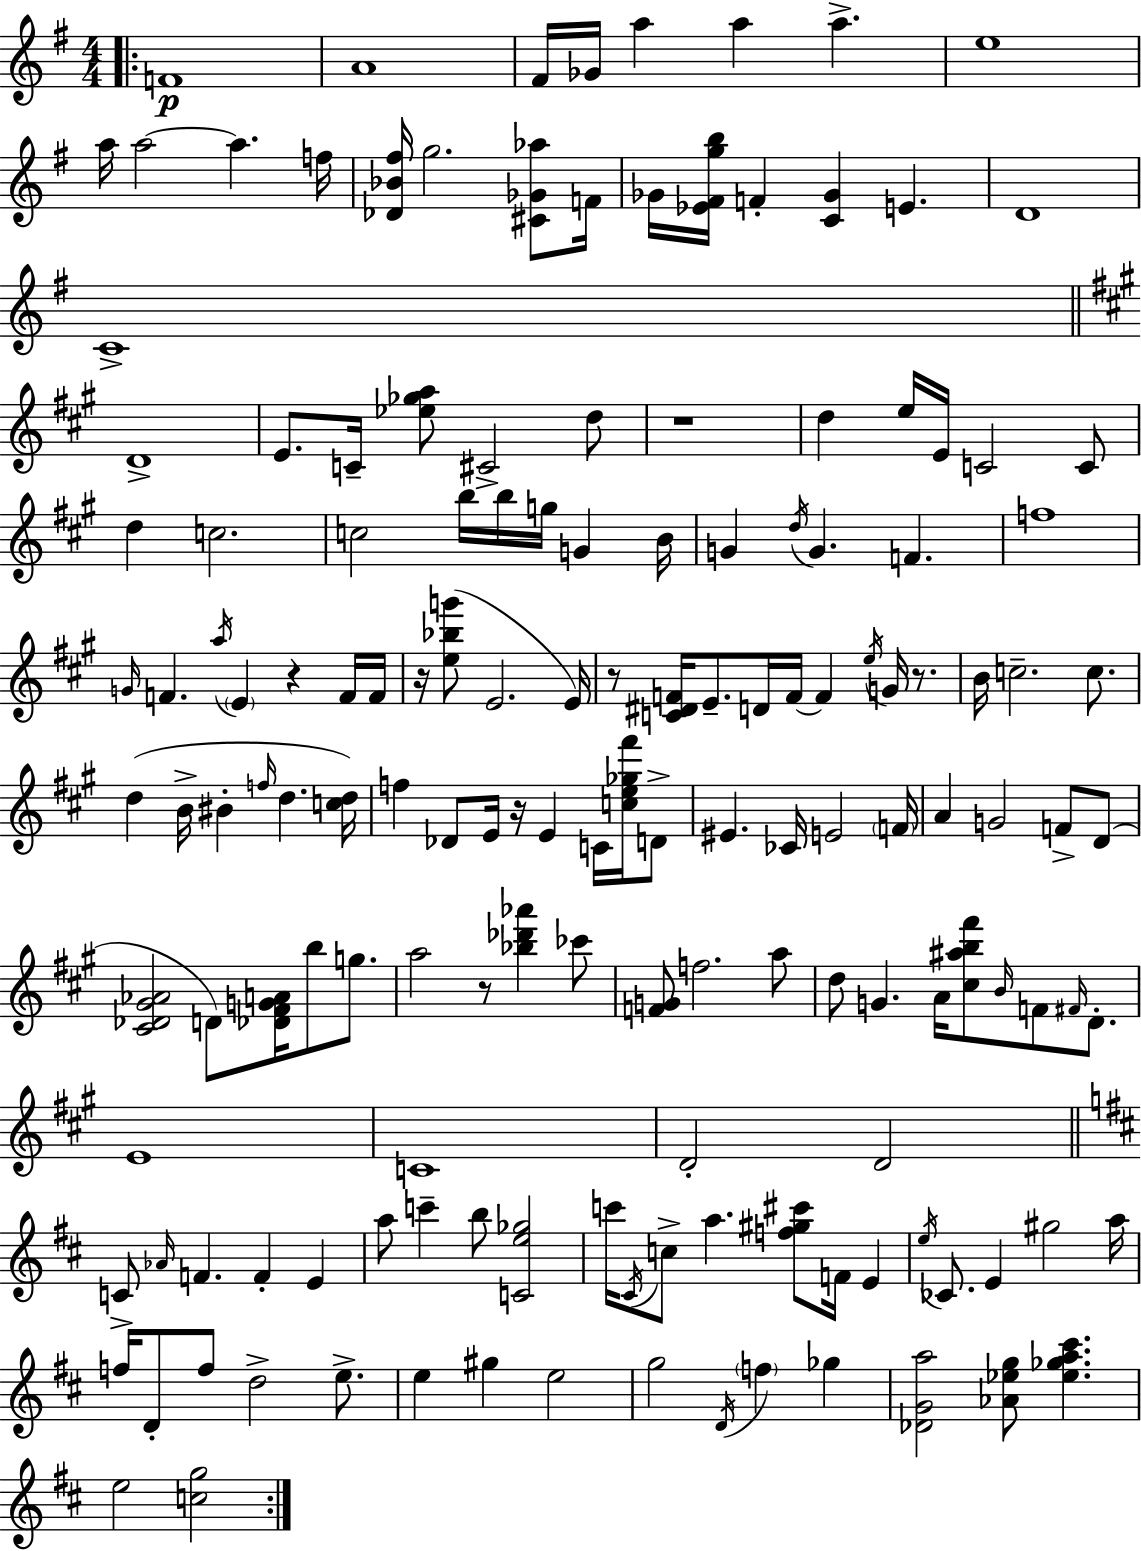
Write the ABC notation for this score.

X:1
T:
M:4/4
L:1/8
K:Em
|: !p!=F8 | A8 | F/2 _G/2 a2 a2 !accent!a3 | e8 |
a/2 a4- a3 =f/2 | [_D_Bf]/2 g6 [^C_G_a] =F/2 | _G/2 [_EF=gb]/2 .=F2 [C_G]2 =E3 | D8 |
!accent!C8 ||
K:A
!accent!D8 | E3/2 !tenuto!=C/2 [_e_ga] !accent!^C4 d | z8 | d2 e/2 E/2 =C4 =C |
d2 =c6 | =c4 b/2 b/2 =g/2 =G2 B/2 | =G2 {/d/2} =G3 =F3 | =f8 |
{=G/2} =F3 {/a/2} E2 z2 =F/2 =F/2 | z/2 ([e_b=g'] E6 E/2) | z [=C^D=F]/2 !tenuto!E3/2 =D/2 =F/2- =F2 {/e/2} =G/2 z3/2 | B/2 !tenuto!=c6 =c3/2 |
(d2 !accent!B/2 .^B2 {=f/2} d3 [=cd]/2) | =f2 _D E/2 z/2 E2 =C/2 [=ce_g^f']/2 !accent!=D | ^E3 _C/2 =E4 =F/2 | A2 =G4 !accent!=F (D |
[C_DG_A]4 =D) [_DF=G=A]/2 b =g3/2 | a4 z [_b_d'_a']2 _c' | [=F=G] =f6 a | d =G3 A/2 [c^abf'] {B/2} =F {^F/2} .D3/2 |
E8 | =C8 | .D4 D4 ||
K:Bm
!accent!=C {_A/2} =F3 .=F2 E2 | a !tenuto!=c'2 b [=Ce_g]4 | =c'/2 {/^C/2} !accent!=c a3 [=f^g^c'] =F/2 E2 | {/e/2} _C3/2 E2 ^g4 a/2 |
=f/2 .D =f !accent!d4 !accent!e3/2 | e2 ^g2 e4 | g4 {/D/2} =f2 _g2 | [_DGa]4 [_A_eg] [_e_g=ac']3 |
e4 [=cg]4 :|